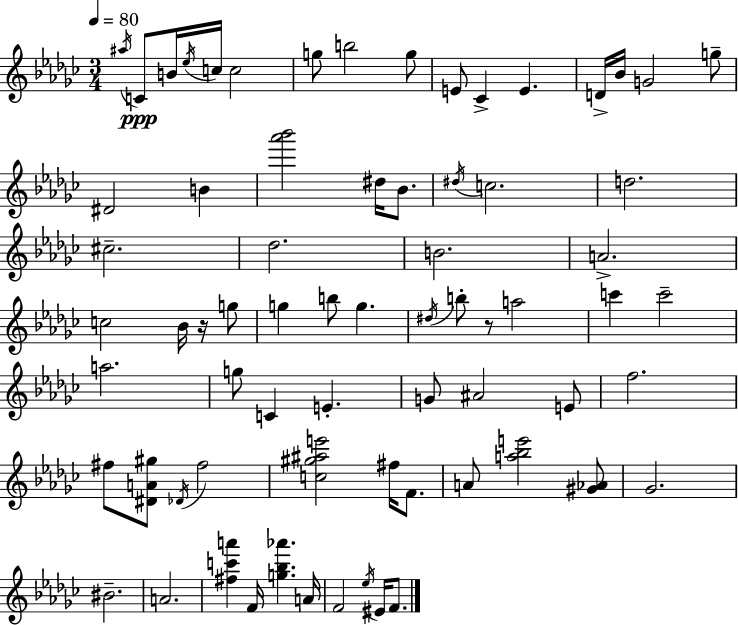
X:1
T:
M:3/4
L:1/8
Q:1/4=80
K:Ebm
{/^a/2} !ppp!=C =B/2 {/e/2} =c/2 =c4 | =g =b4 =g | =E !accent!C2 =E3 | !accent!=D/2 B/2 =G4 !tenuto!=g |
^D4 =B2 | [a'b']4 ^d/2 B3/2 | {/^d/2} =c6 | =d6 |
!tenuto!^c6 | d6 | =B6 | !accent!=A6 |
=c4 B/2 z/2 =g | =g2 =b =g3 | {/^d/2} .=b z =a4 | =c'2 !tenuto!=c'4 |
=a6 | =g =C2 .=E3 | =G ^A4 =E | f6 |
^f [^D=A^g] {/_D/2} ^f4 | [=c^g^a=e']4 ^f/2 =F3/2 | =A [=ab=e']4 [^G_A] | G6 |
!tenuto!^B6 | =A6 | [^f=c'=a']2 =F/2 [=gb_a']3 =A/2 | F4 {/e/2} ^E/2 F3/2 |]